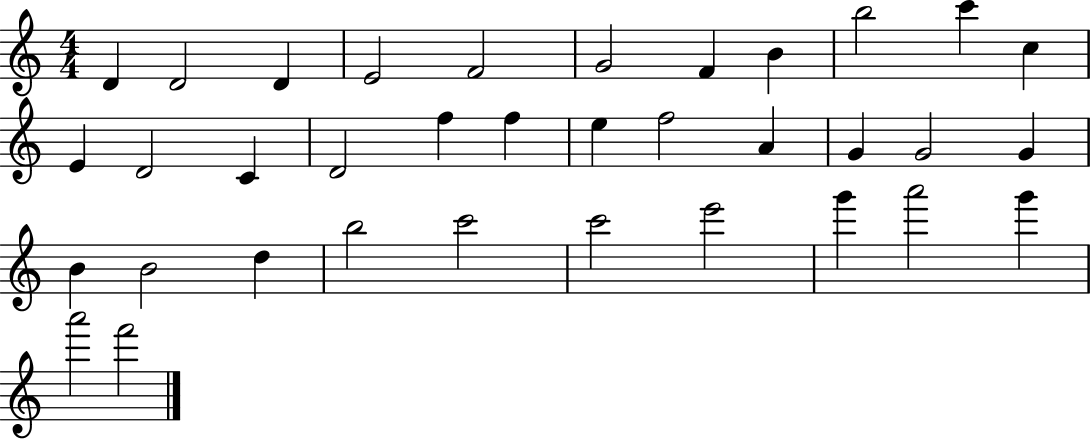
{
  \clef treble
  \numericTimeSignature
  \time 4/4
  \key c \major
  d'4 d'2 d'4 | e'2 f'2 | g'2 f'4 b'4 | b''2 c'''4 c''4 | \break e'4 d'2 c'4 | d'2 f''4 f''4 | e''4 f''2 a'4 | g'4 g'2 g'4 | \break b'4 b'2 d''4 | b''2 c'''2 | c'''2 e'''2 | g'''4 a'''2 g'''4 | \break a'''2 f'''2 | \bar "|."
}